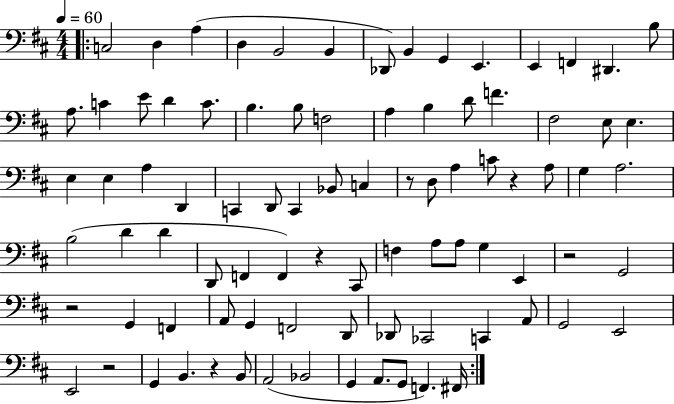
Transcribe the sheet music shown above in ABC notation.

X:1
T:
M:4/4
L:1/8
Q:1/4=60
K:D clef=bass
|: =C,4 D,2 (A,2 | D,2 B,,4 B,,2 | _D,,) B,,2 G,,2 E,,3 | E,,2 =F,,2 ^D,,3 B, |
A,3/2 =C2 E D2 =C3/2 | B,3 B, =F,4 | A,2 B,2 D =F3 | F,4 E, E,3 |
E,2 E,2 A,2 D,,2 | =C,,2 D,, =C,,2 _B,, =C,2 | z D, A,2 =C z2 A, | G,2 A,6 |
(B,4 D2 D2 | D,, =F,,2 =F,,2) z2 C,, | =F,2 A, A, G,2 E,,2 | z4 G,,4 |
z4 G,,2 =F,,2 | A,, G,,2 =F,,4 D,, | _D,, _C,,4 =C,,2 A,, | G,,4 E,,4 |
E,,4 z4 | G,,2 B,,3 z2 B,, | (A,,4 _B,,4 | G,,2 A,,3/2 G,, =F,,3) ^F,,/2 :|